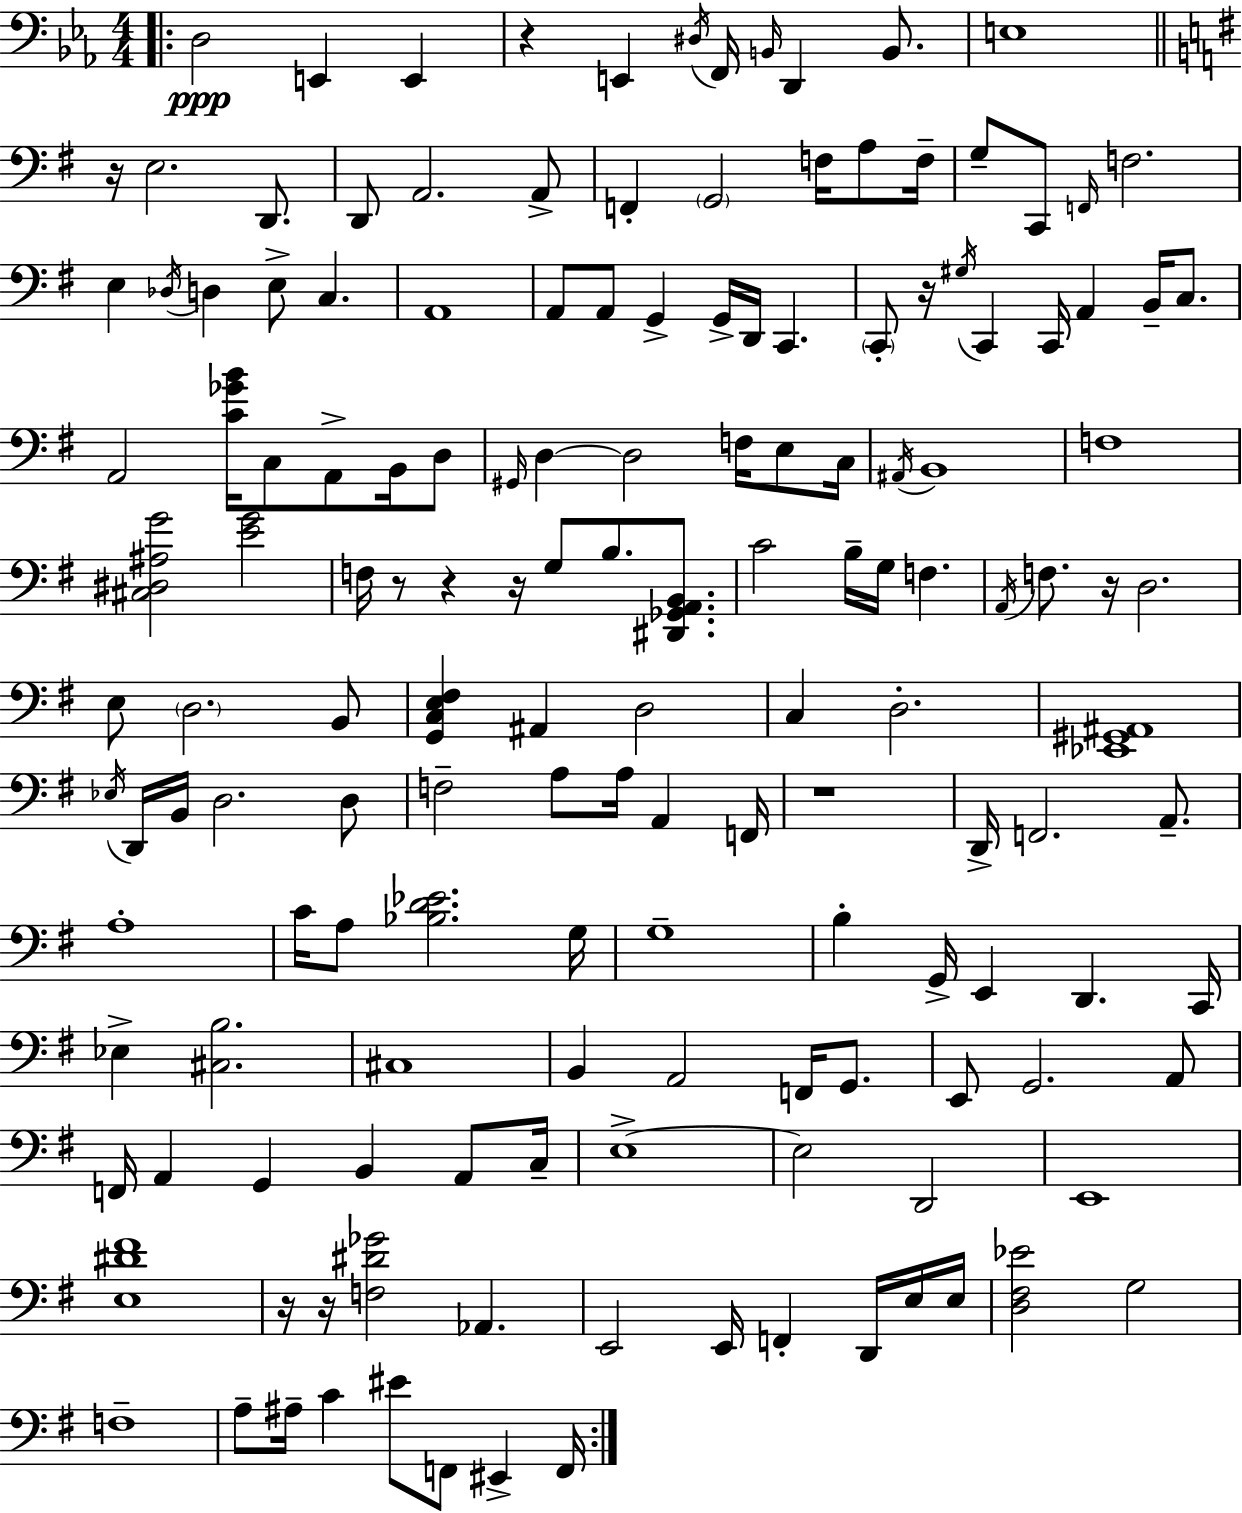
D3/h E2/q E2/q R/q E2/q {D#3/s} F2/s {B2/s} D2/q B2/e. E3/w R/s E3/h. D2/e. D2/e A2/h. A2/e F2/q G2/h F3/s A3/e F3/s G3/e C2/e {F2/s} F3/h. E3/q {Db3/s} D3/q E3/e C3/q. A2/w A2/e A2/e G2/q G2/s D2/s C2/q. C2/e R/s {G#3/s} C2/q C2/s A2/q B2/s C3/e. A2/h [C4,Gb4,B4]/s C3/e A2/e B2/s D3/e {G#2/s} D3/q D3/h F3/s E3/e C3/s {A#2/s} B2/w F3/w [C#3,D#3,A#3,G4]/h [E4,G4]/h F3/s R/e R/q R/s G3/e B3/e. [D#2,Gb2,A2,B2]/e. C4/h B3/s G3/s F3/q. {A2/s} F3/e. R/s D3/h. E3/e D3/h. B2/e [G2,C3,E3,F#3]/q A#2/q D3/h C3/q D3/h. [Eb2,G#2,A#2]/w {Eb3/s} D2/s B2/s D3/h. D3/e F3/h A3/e A3/s A2/q F2/s R/w D2/s F2/h. A2/e. A3/w C4/s A3/e [Bb3,D4,Eb4]/h. G3/s G3/w B3/q G2/s E2/q D2/q. C2/s Eb3/q [C#3,B3]/h. C#3/w B2/q A2/h F2/s G2/e. E2/e G2/h. A2/e F2/s A2/q G2/q B2/q A2/e C3/s E3/w E3/h D2/h E2/w [E3,D#4,F#4]/w R/s R/s [F3,D#4,Gb4]/h Ab2/q. E2/h E2/s F2/q D2/s E3/s E3/s [D3,F#3,Eb4]/h G3/h F3/w A3/e A#3/s C4/q E#4/e F2/e E#2/q F2/s